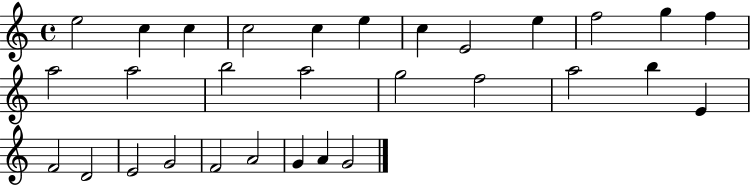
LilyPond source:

{
  \clef treble
  \time 4/4
  \defaultTimeSignature
  \key c \major
  e''2 c''4 c''4 | c''2 c''4 e''4 | c''4 e'2 e''4 | f''2 g''4 f''4 | \break a''2 a''2 | b''2 a''2 | g''2 f''2 | a''2 b''4 e'4 | \break f'2 d'2 | e'2 g'2 | f'2 a'2 | g'4 a'4 g'2 | \break \bar "|."
}